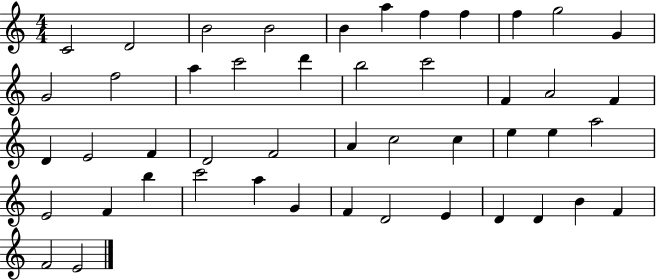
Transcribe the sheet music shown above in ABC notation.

X:1
T:
M:4/4
L:1/8
K:C
C4 D4 | B4 B4 | B2 a2 f2 f2 | f2 g4 G2 |
G4 f4 | a2 c'4 d'2 | b4 c'4 | F2 A4 F2 |
D2 E4 F2 | D4 F4 | A2 c4 c2 | e2 e2 a4 |
E4 F2 b2 | c'4 a2 G2 | F2 D4 E2 | D2 D2 B2 F2 |
F4 E4 |]